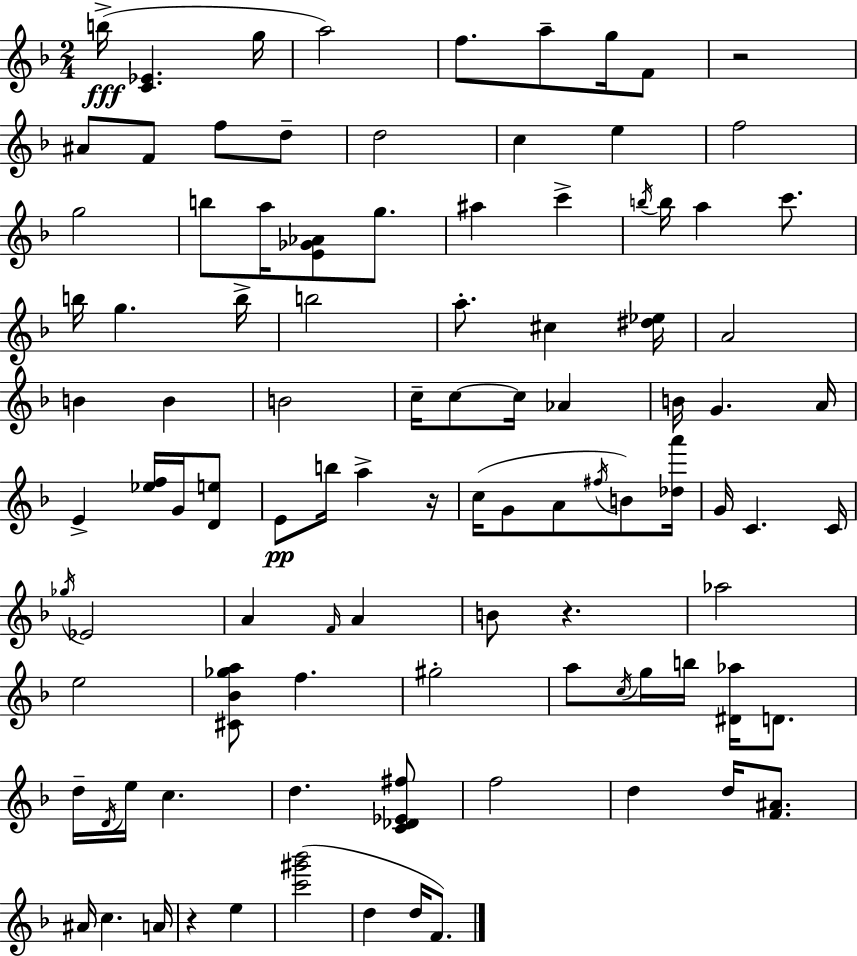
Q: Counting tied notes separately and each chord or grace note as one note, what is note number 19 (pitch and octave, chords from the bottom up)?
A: A5